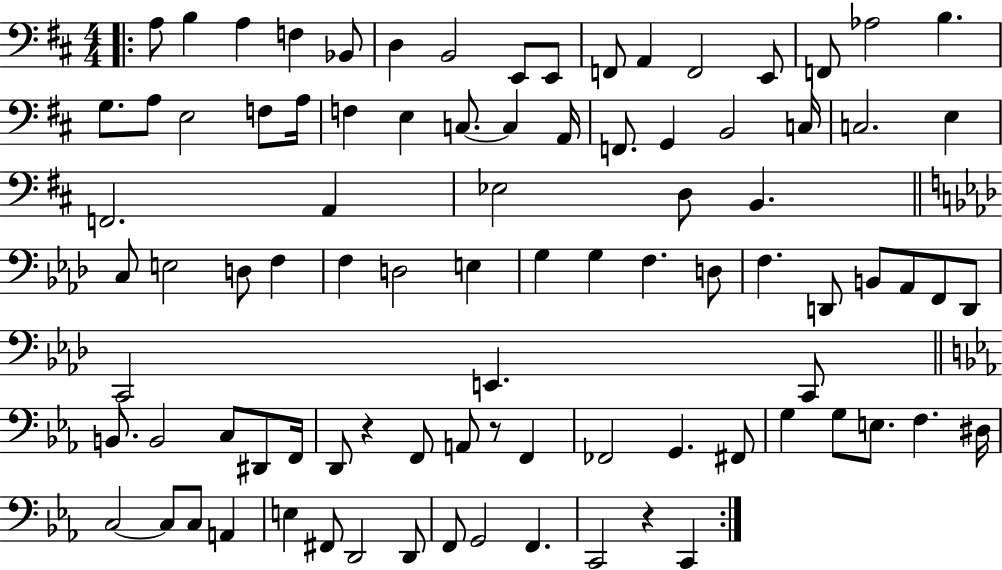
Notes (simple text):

A3/e B3/q A3/q F3/q Bb2/e D3/q B2/h E2/e E2/e F2/e A2/q F2/h E2/e F2/e Ab3/h B3/q. G3/e. A3/e E3/h F3/e A3/s F3/q E3/q C3/e. C3/q A2/s F2/e. G2/q B2/h C3/s C3/h. E3/q F2/h. A2/q Eb3/h D3/e B2/q. C3/e E3/h D3/e F3/q F3/q D3/h E3/q G3/q G3/q F3/q. D3/e F3/q. D2/e B2/e Ab2/e F2/e D2/e C2/h E2/q. C2/e B2/e. B2/h C3/e D#2/e F2/s D2/e R/q F2/e A2/e R/e F2/q Fb2/h G2/q. F#2/e G3/q G3/e E3/e. F3/q. D#3/s C3/h C3/e C3/e A2/q E3/q F#2/e D2/h D2/e F2/e G2/h F2/q. C2/h R/q C2/q